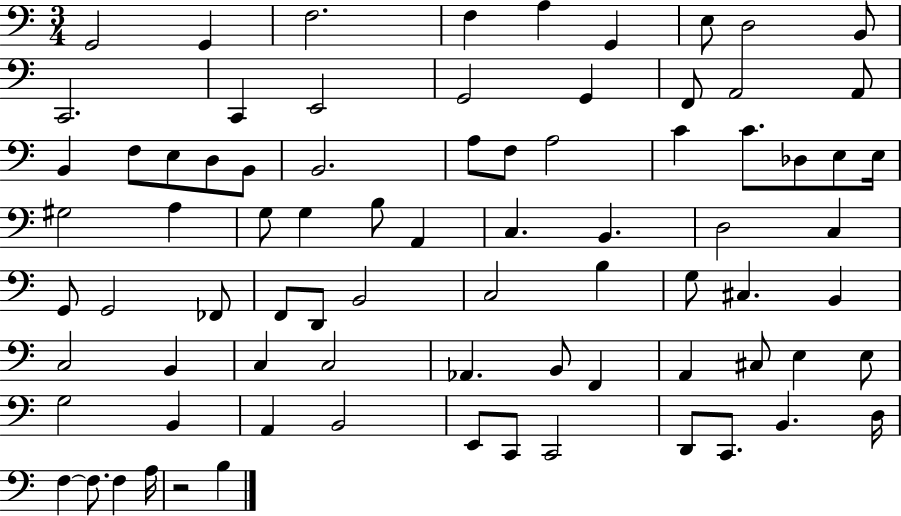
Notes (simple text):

G2/h G2/q F3/h. F3/q A3/q G2/q E3/e D3/h B2/e C2/h. C2/q E2/h G2/h G2/q F2/e A2/h A2/e B2/q F3/e E3/e D3/e B2/e B2/h. A3/e F3/e A3/h C4/q C4/e. Db3/e E3/e E3/s G#3/h A3/q G3/e G3/q B3/e A2/q C3/q. B2/q. D3/h C3/q G2/e G2/h Fb2/e F2/e D2/e B2/h C3/h B3/q G3/e C#3/q. B2/q C3/h B2/q C3/q C3/h Ab2/q. B2/e F2/q A2/q C#3/e E3/q E3/e G3/h B2/q A2/q B2/h E2/e C2/e C2/h D2/e C2/e. B2/q. D3/s F3/q F3/e. F3/q A3/s R/h B3/q